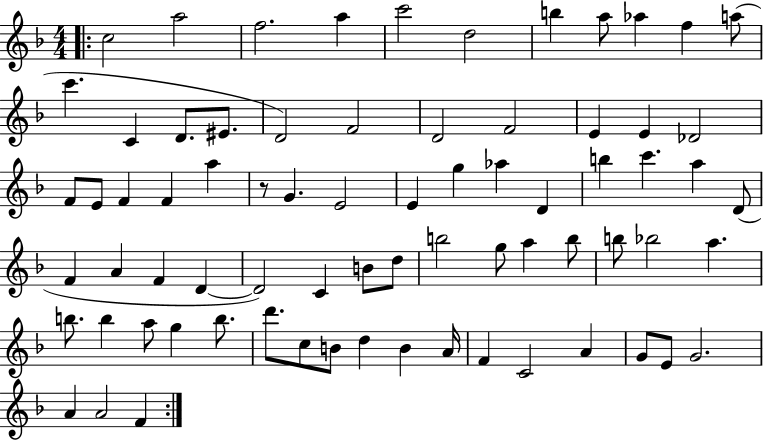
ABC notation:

X:1
T:
M:4/4
L:1/8
K:F
|: c4 a4 | f6 a2 | c'4 d4 | =b2 a _a2 f2 (=a |
c'3 C2 D3/2 ^E3/2 | D4) F4 | D4 F4 | E2 E2 _D4 |
F E F2 F2 a2 | z G3 E4 | E2 g2 _a2 D2 | =b2 c'3 a2 (D |
F2 A2 F2 D2- | D4) C2 =B d | =b4 g a2 =b | =b _b4 a3 |
=b3/2 =b2 a g2 =b3/2 | d'3/2 c =B d2 =B2 A/2 | F2 C4 A2 | G E G6 |
A2 A4 F2 :|